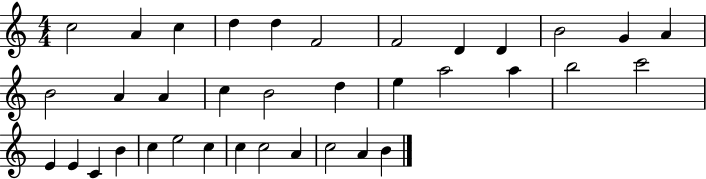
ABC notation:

X:1
T:
M:4/4
L:1/8
K:C
c4 A2 c2 | d2 d2 F4 | F4 D2 D2 | B4 G2 A2 |
B4 A2 A2 | c2 B4 d2 | e2 a4 a2 | b4 c'4 |
E2 E2 C2 B2 | c2 e4 c2 | c2 c4 A2 | c4 A2 B2 |]